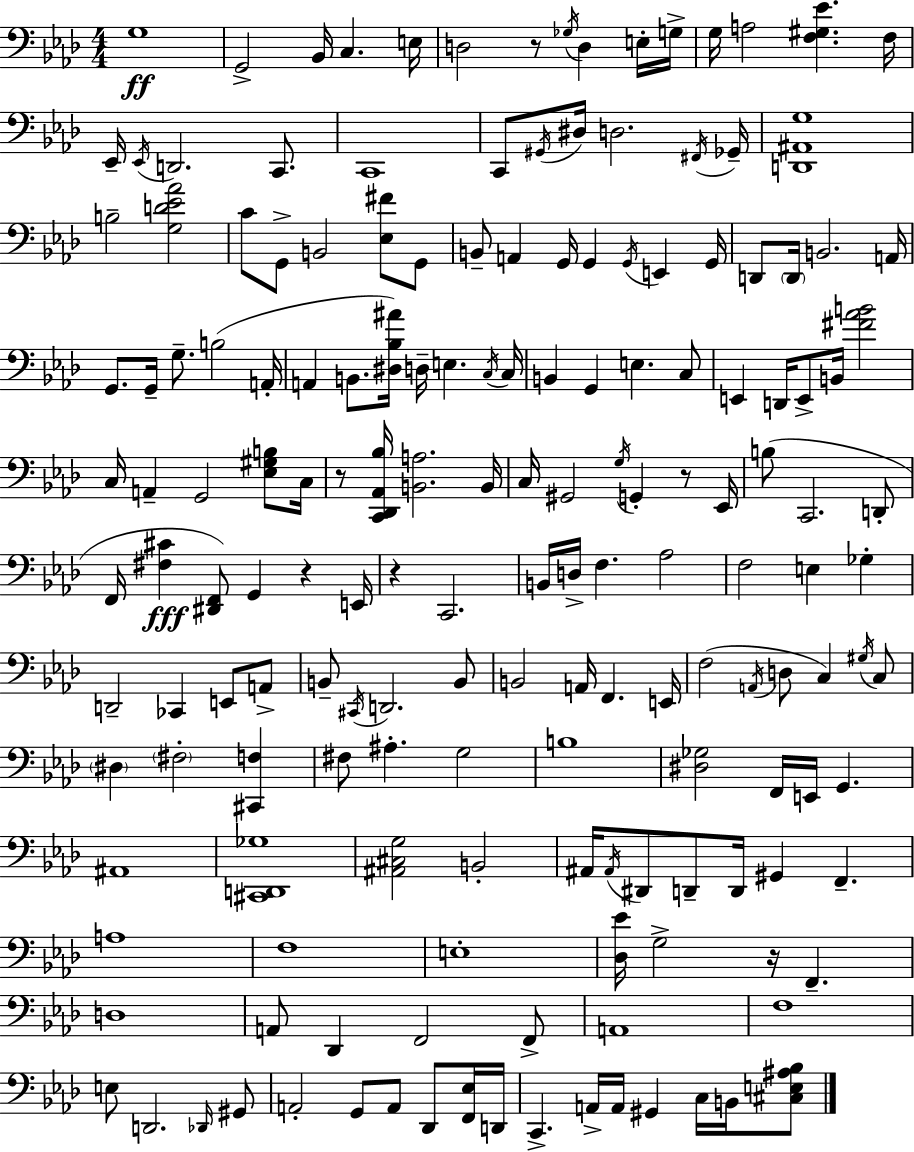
{
  \clef bass
  \numericTimeSignature
  \time 4/4
  \key f \minor
  g1\ff | g,2-> bes,16 c4. e16 | d2 r8 \acciaccatura { ges16 } d4 e16-. g16-> | g16 a2 <f gis ees'>4. f16 | \break ees,16-- \acciaccatura { ees,16 } d,2. c,8. | c,1 | c,8 \acciaccatura { gis,16 } dis16 d2. \acciaccatura { fis,16 } ges,16-- | <d, ais, g>1 | \break b2-- <g d' ees' aes'>2 | c'8 g,8-> b,2 <ees fis'>8 g,8 | b,8-- a,4 g,16 g,4 \acciaccatura { g,16 } e,4 g,16 | d,8 \parenthesize d,16 b,2. a,16 | \break g,8. g,16-- g8.-- b2( a,16-. | a,4 b,8. <dis bes ais'>16) d16-- e4. \acciaccatura { c16 } c16 | b,4 g,4 e4. c8 | e,4 d,16 e,8-> b,16 <fis' aes' b'>2 | \break c16 a,4-- g,2 <ees gis b>8 c16 | r8 <c, des, aes, bes>16 <b, a>2. b,16 | c16 gis,2 \acciaccatura { g16 } g,4-. r8 ees,16 | b8( c,2. d,8-. | \break f,16 <fis cis'>4\fff <dis, f,>8) g,4 r4 e,16 | r4 c,2. | b,16 d16-> f4. aes2 | f2 e4 ges4-. | \break d,2-- ces,4 e,8 a,8-> | b,8-- \acciaccatura { cis,16 } d,2. b,8 | b,2 a,16 f,4. e,16 | f2( \acciaccatura { a,16 } d8 c4) \acciaccatura { gis16 } c8 | \break \parenthesize dis4 \parenthesize fis2-. <cis, f>4 | fis8 ais4.-. g2 | b1 | <dis ges>2 f,16 e,16 g,4. | \break ais,1 | <cis, d, ges>1 | <ais, cis g>2 b,2-. | ais,16 \acciaccatura { ais,16 } dis,8 d,8-- d,16 gis,4 f,4.-- | \break a1 | f1 | e1-. | <des ees'>16 g2-> r16 f,4.-- | \break d1 | a,8 des,4 f,2 f,8-> | a,1 | f1 | \break e8 d,2. \grace { des,16 } gis,8 | a,2-. g,8 a,8 des,8 <f, ees>16 d,16 | c,4.-> a,16-> a,16 gis,4 c16 b,16 <cis e ais bes>8 | \bar "|."
}